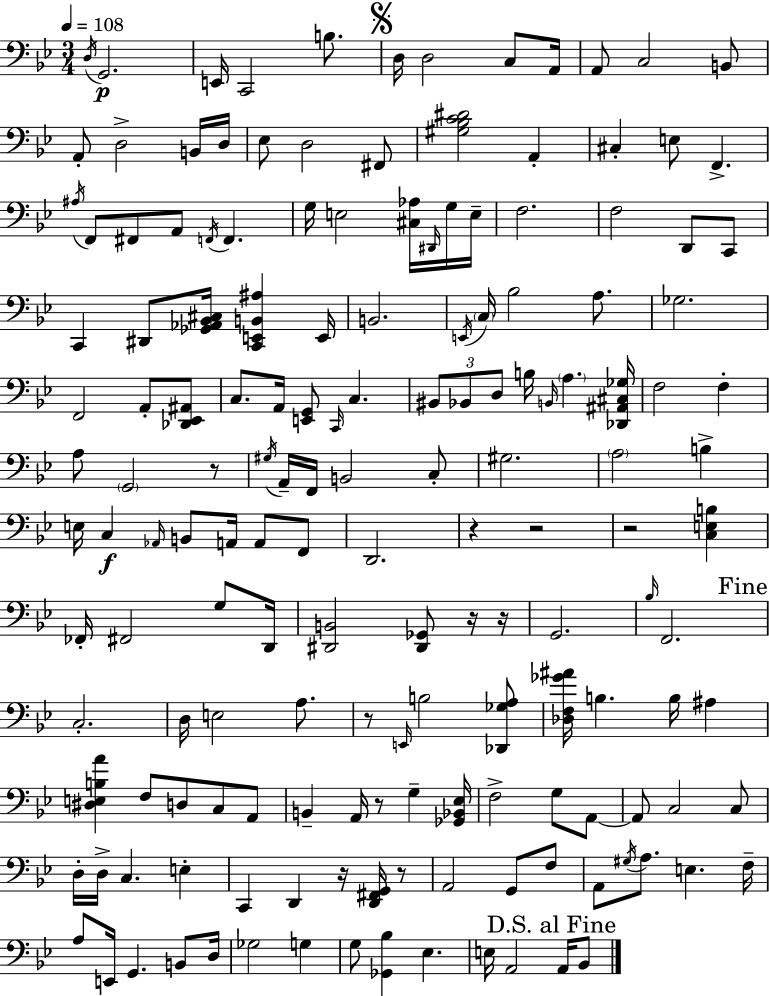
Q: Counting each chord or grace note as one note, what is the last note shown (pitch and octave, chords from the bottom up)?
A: Bb2